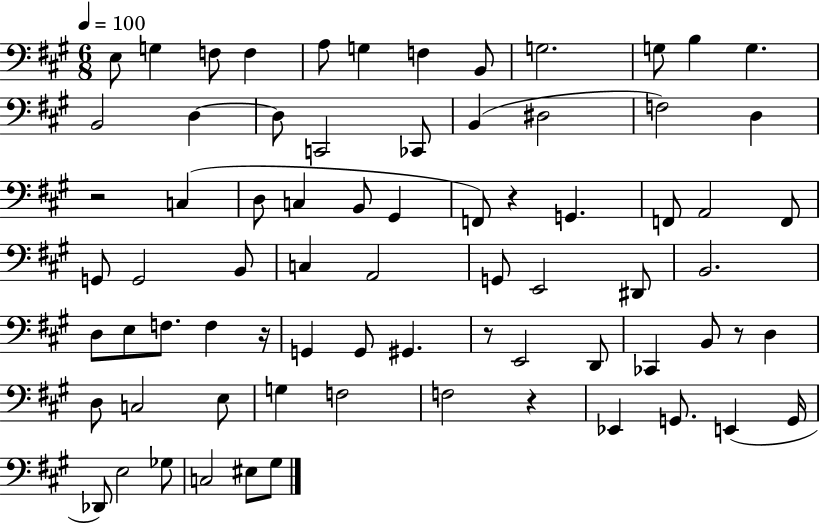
{
  \clef bass
  \numericTimeSignature
  \time 6/8
  \key a \major
  \tempo 4 = 100
  e8 g4 f8 f4 | a8 g4 f4 b,8 | g2. | g8 b4 g4. | \break b,2 d4~ | d8 c,2 ces,8 | b,4( dis2 | f2) d4 | \break r2 c4( | d8 c4 b,8 gis,4 | f,8) r4 g,4. | f,8 a,2 f,8 | \break g,8 g,2 b,8 | c4 a,2 | g,8 e,2 dis,8 | b,2. | \break d8 e8 f8. f4 r16 | g,4 g,8 gis,4. | r8 e,2 d,8 | ces,4 b,8 r8 d4 | \break d8 c2 e8 | g4 f2 | f2 r4 | ees,4 g,8. e,4( g,16 | \break des,8) e2 ges8 | c2 eis8 gis8 | \bar "|."
}